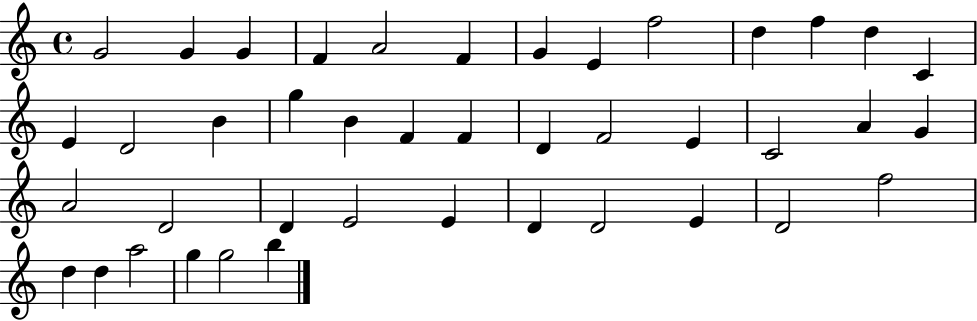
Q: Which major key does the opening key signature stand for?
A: C major